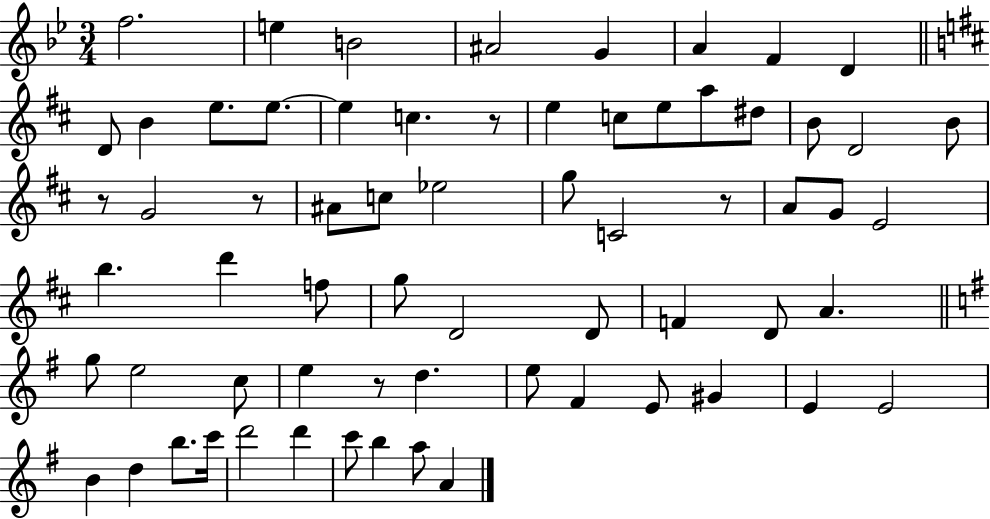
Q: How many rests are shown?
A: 5